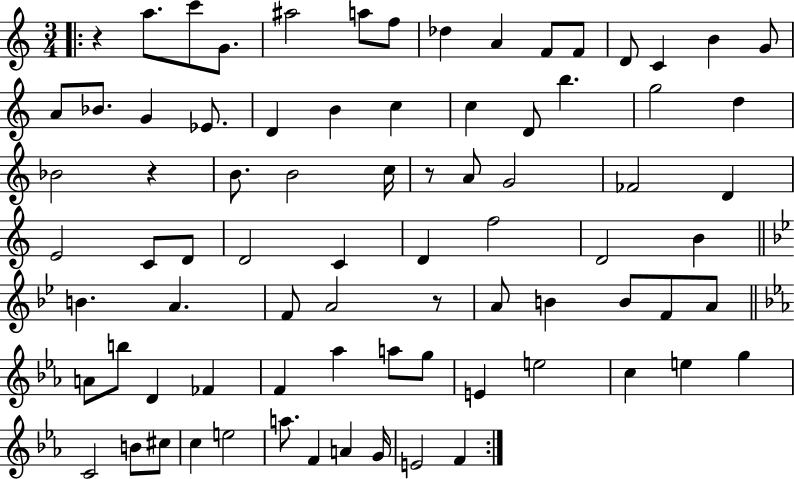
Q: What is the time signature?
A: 3/4